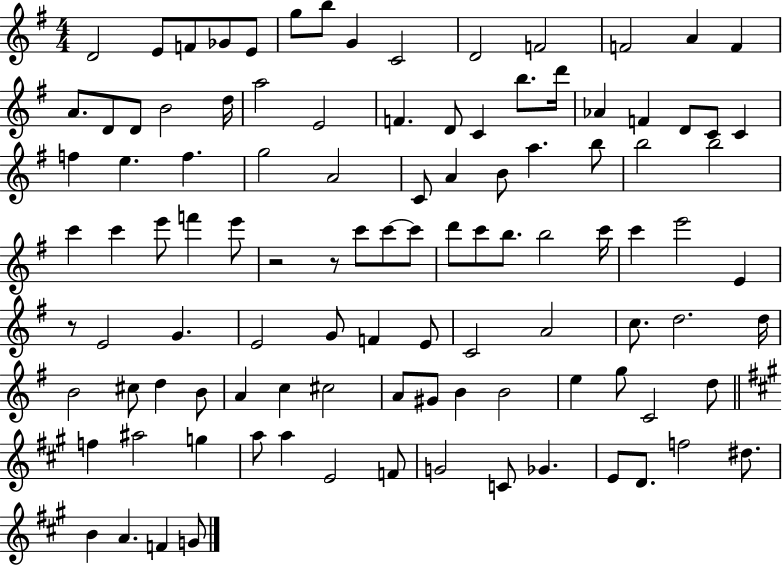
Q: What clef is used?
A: treble